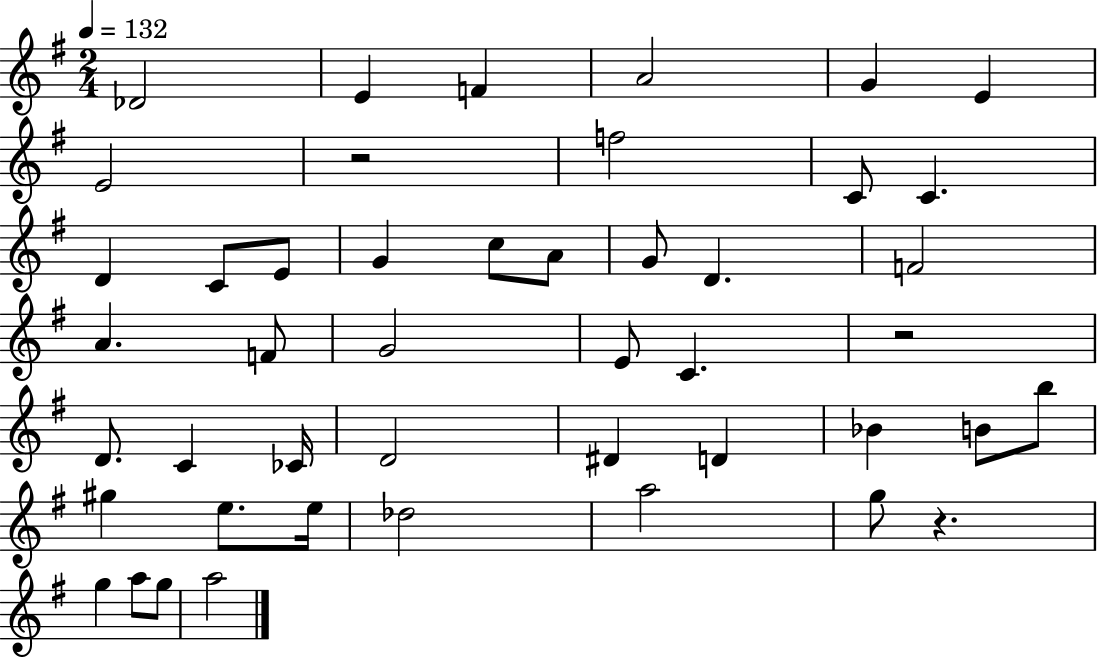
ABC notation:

X:1
T:
M:2/4
L:1/8
Q:1/4=132
K:G
_D4 | E2 =F2 | A4 | G2 E2 |
E4 | z4 | =f4 | C C3 |
D2 C E | G2 c A | G D3 | =F4 |
A3 =F | G4 | E C3 | z4 |
D3/2 C2 _C/2 | D4 | ^D2 =D2 | _B2 =B =b |
^g2 e3/2 e/2 | _d4 | a4 | g z3 |
g2 a g | a4 |]